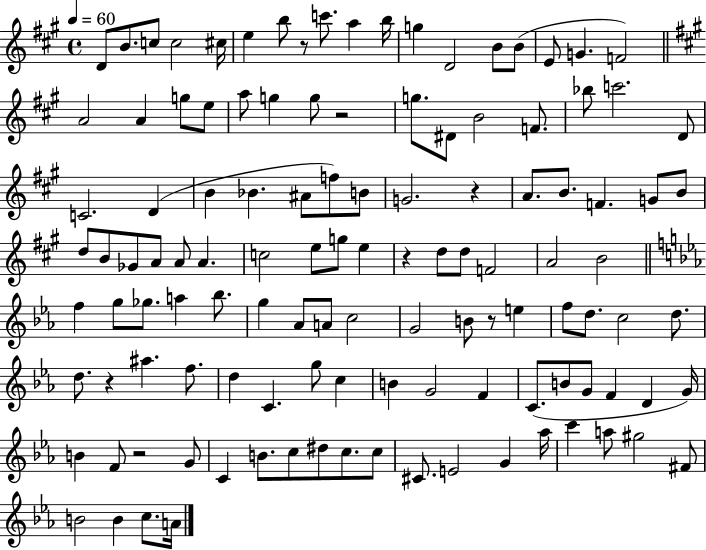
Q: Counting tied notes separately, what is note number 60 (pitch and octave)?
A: F5